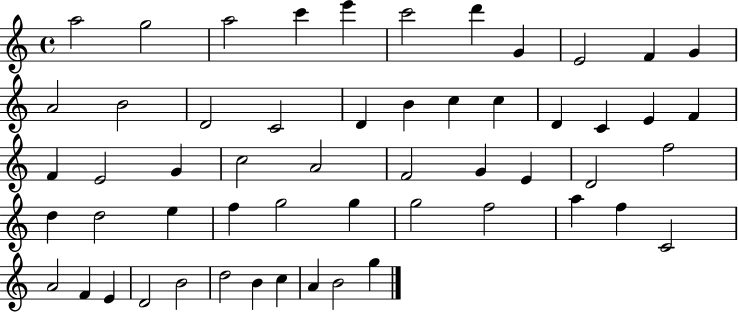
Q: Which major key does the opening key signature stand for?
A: C major